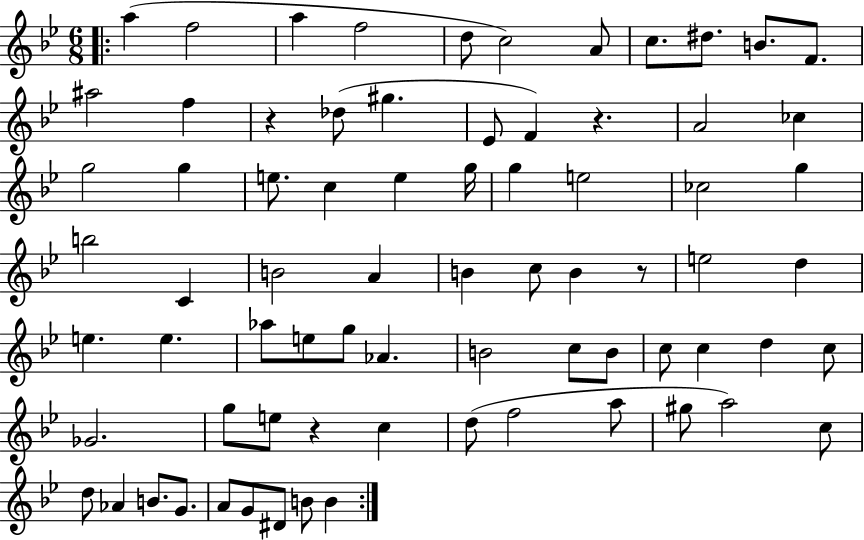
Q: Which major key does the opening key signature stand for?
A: Bb major